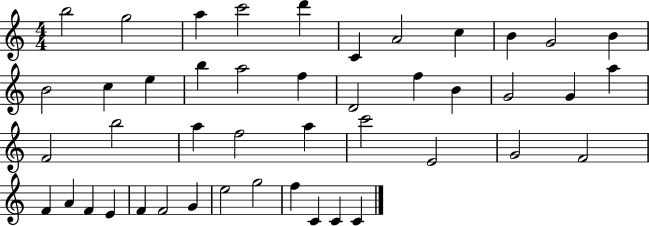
X:1
T:
M:4/4
L:1/8
K:C
b4 g4 | a2 c'4 d'2 | C2 A4 c2 | B2 G4 B2 |
B4 c2 e2 | b2 a4 f2 | D4 f2 B2 | G4 G2 a2 |
F4 b4 | a2 f4 a2 | c'4 E4 | G4 F4 |
F2 A2 F2 E2 | F2 F4 G2 | e4 g4 | f2 C2 C2 C2 |]